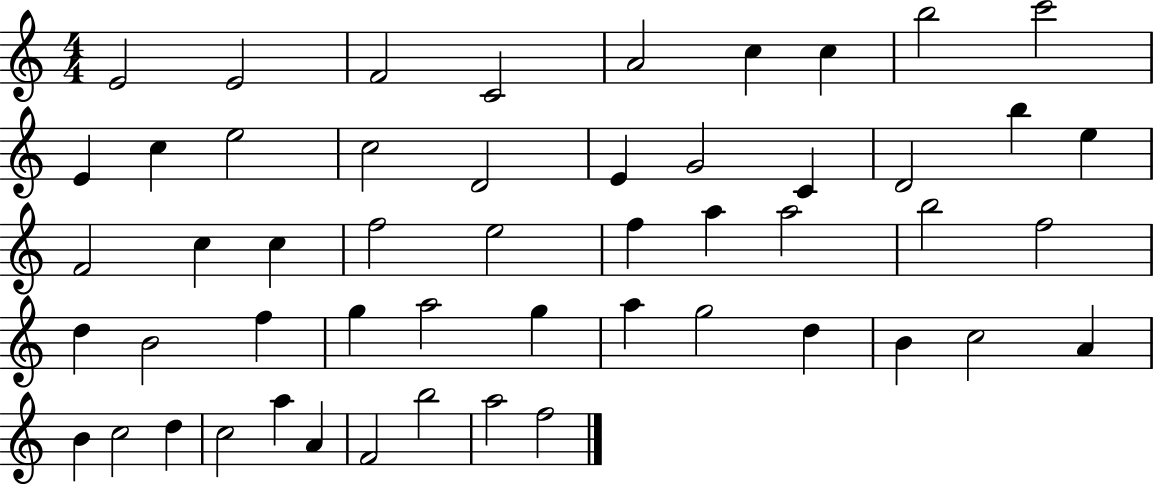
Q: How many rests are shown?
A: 0